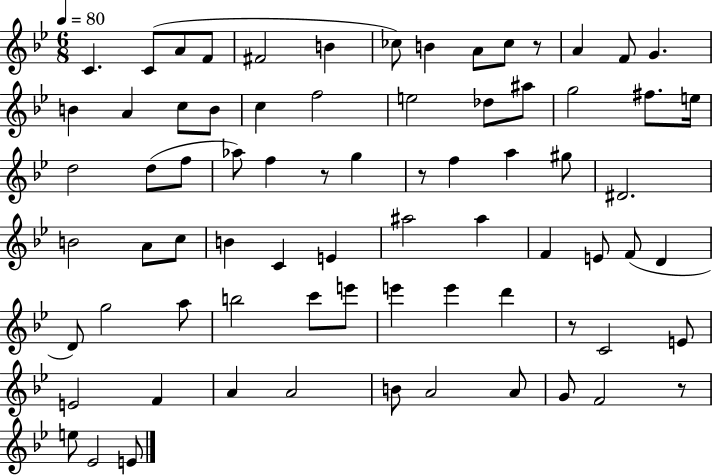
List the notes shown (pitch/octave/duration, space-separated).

C4/q. C4/e A4/e F4/e F#4/h B4/q Cb5/e B4/q A4/e Cb5/e R/e A4/q F4/e G4/q. B4/q A4/q C5/e B4/e C5/q F5/h E5/h Db5/e A#5/e G5/h F#5/e. E5/s D5/h D5/e F5/e Ab5/e F5/q R/e G5/q R/e F5/q A5/q G#5/e D#4/h. B4/h A4/e C5/e B4/q C4/q E4/q A#5/h A#5/q F4/q E4/e F4/e D4/q D4/e G5/h A5/e B5/h C6/e E6/e E6/q E6/q D6/q R/e C4/h E4/e E4/h F4/q A4/q A4/h B4/e A4/h A4/e G4/e F4/h R/e E5/e Eb4/h E4/e